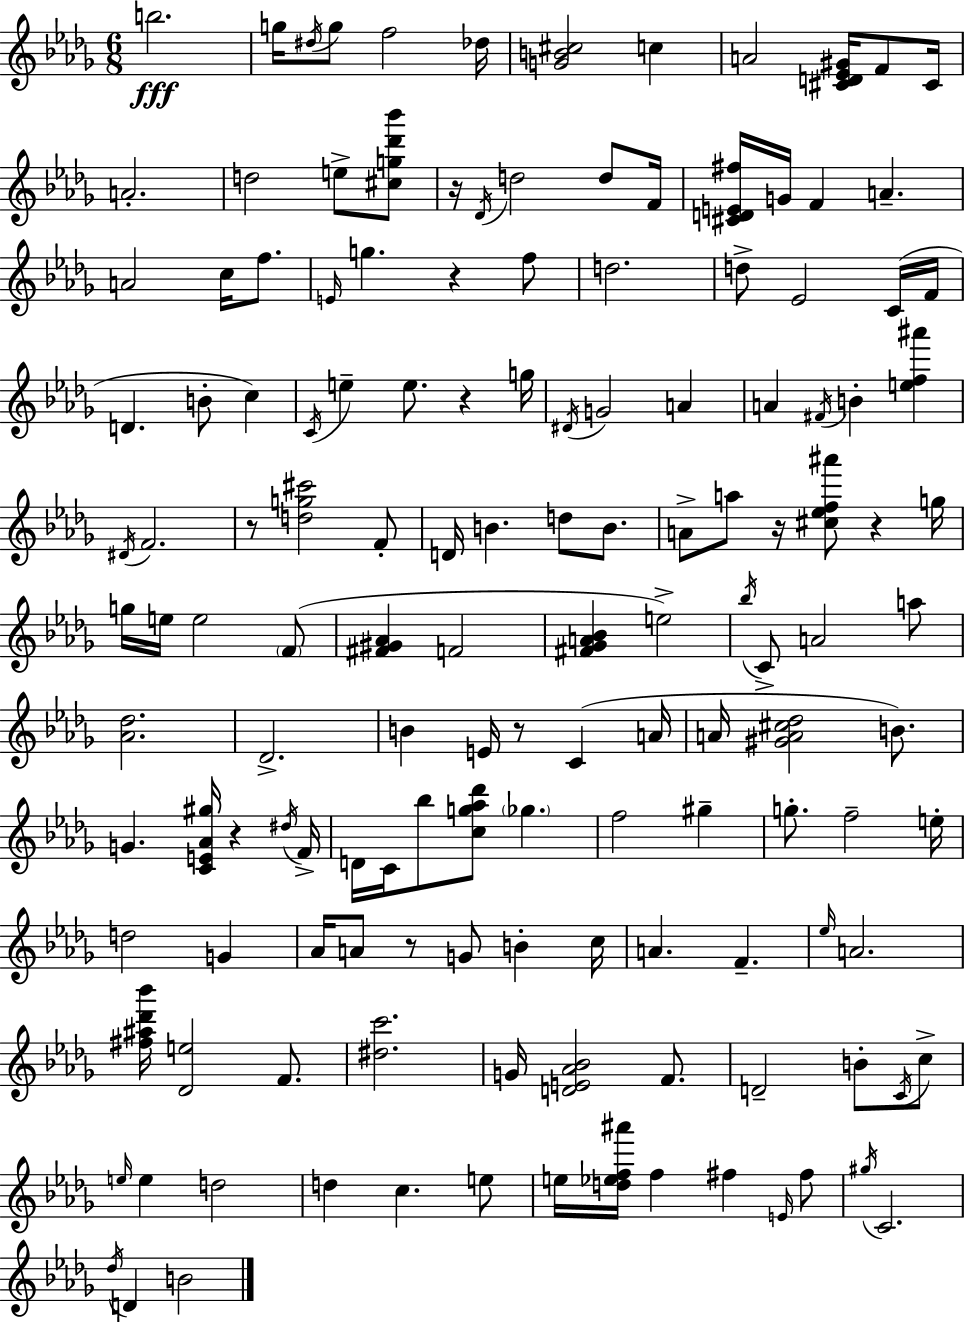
B5/h. G5/s {D#5/s} G5/e F5/h Db5/s [G4,B4,C#5]/h C5/q A4/h [C#4,D4,Eb4,G#4]/s F4/e C#4/s A4/h. D5/h E5/e [C#5,G5,Db6,Bb6]/e R/s {Db4/s} D5/h D5/e F4/s [C#4,D4,E4,F#5]/s G4/s F4/q A4/q. A4/h C5/s F5/e. {E4/s} G5/q. R/q F5/e D5/h. D5/e Eb4/h C4/s F4/s D4/q. B4/e C5/q {C4/s} E5/q E5/e. R/q G5/s {D#4/s} G4/h A4/q A4/q {F#4/s} B4/q [E5,F5,A#6]/q {D#4/s} F4/h. R/e [D5,G5,C#6]/h F4/e D4/s B4/q. D5/e B4/e. A4/e A5/e R/s [C#5,Eb5,F5,A#6]/e R/q G5/s G5/s E5/s E5/h F4/e [F#4,G#4,Ab4]/q F4/h [F#4,Gb4,A4,Bb4]/q E5/h {Bb5/s} C4/e A4/h A5/e [Ab4,Db5]/h. Db4/h. B4/q E4/s R/e C4/q A4/s A4/s [G#4,A4,C#5,Db5]/h B4/e. G4/q. [C4,E4,Ab4,G#5]/s R/q {D#5/s} F4/s D4/s C4/s Bb5/e [C5,G5,Ab5,Db6]/e Gb5/q. F5/h G#5/q G5/e. F5/h E5/s D5/h G4/q Ab4/s A4/e R/e G4/e B4/q C5/s A4/q. F4/q. {Eb5/s} A4/h. [F#5,A#5,Db6,Bb6]/s [Db4,E5]/h F4/e. [D#5,C6]/h. G4/s [D4,E4,Ab4,Bb4]/h F4/e. D4/h B4/e {C4/s} C5/e {E5/s} E5/q D5/h D5/q C5/q. E5/e E5/s [D5,Eb5,F5,A#6]/s F5/q F#5/q {E4/s} F#5/e {G#5/s} C4/h. {Db5/s} D4/q B4/h